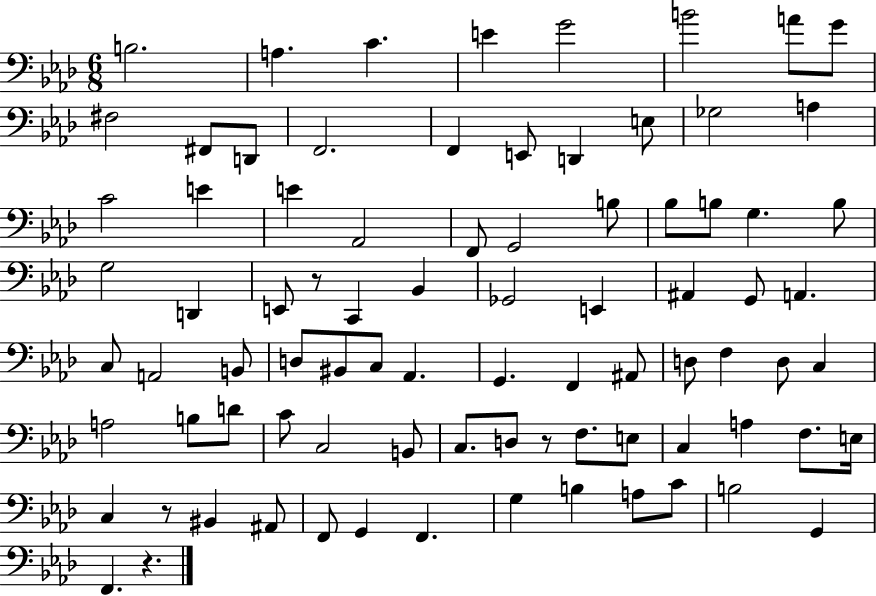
X:1
T:
M:6/8
L:1/8
K:Ab clef=bass
=B,6 | =A,3 C3 | =E2 G4 | =B4 =A G |
^F,4 ^F,, =D,, | F,,6 | F,,2 =E,, =D,,2 =E, | _G,4 =A,2 |
C4 =E2 | =E2 A,,4 | F,, G,,4 =B, | B, =B, G,3 =B, |
G,4 =D,,2 | =E,, z C,,2 B,,2 | _G,,4 =E,,2 | ^A,,2 G,, =A,,3 |
C, =A,,4 =B,, | =D, ^B,, C, A,,3 | G,,3 F,,2 ^A,, | =D, F,2 =D, C,2 |
=A,4 =B, =D | C C,4 =B,, | C,3/2 =D, z F,3/2 =E, | C,2 =A,2 F,3/2 =E,/2 |
C,2 z ^B,,2 ^A,, | F,, G,,2 F,,3 | G,2 =B,2 =A, C | =B,4 G,,2 |
F,,3 z3 |]